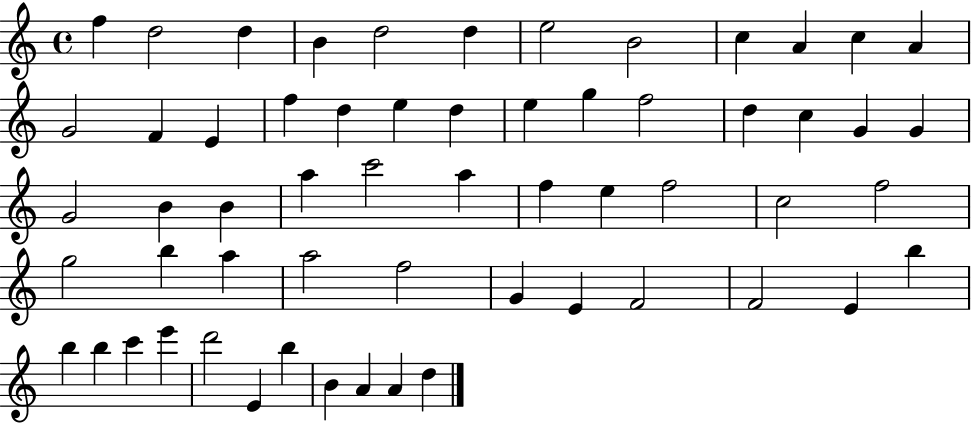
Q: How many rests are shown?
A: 0